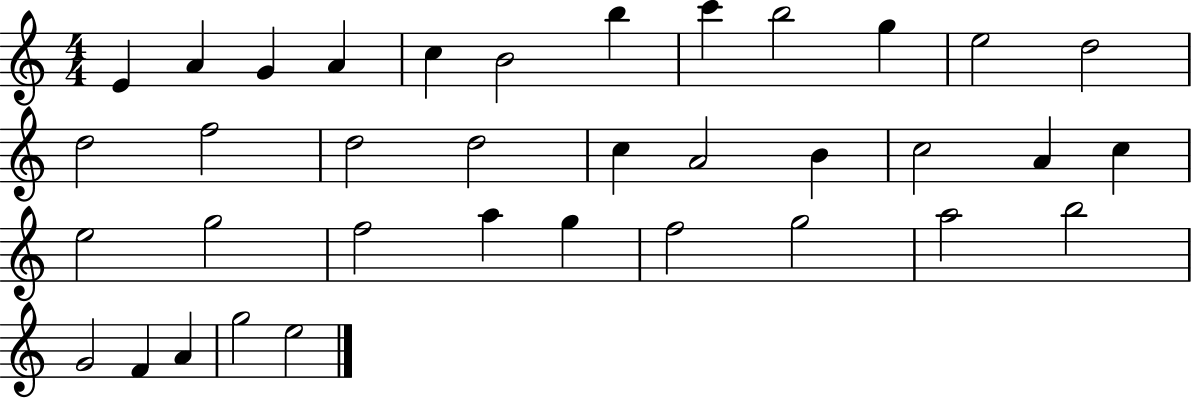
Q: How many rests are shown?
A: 0